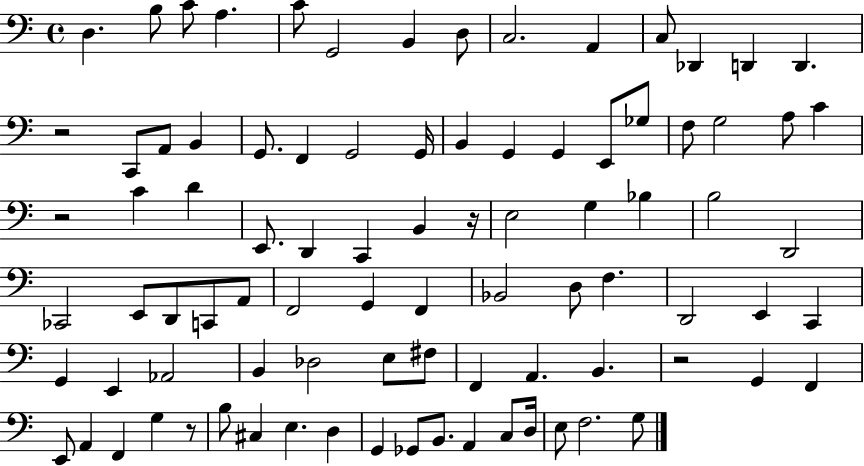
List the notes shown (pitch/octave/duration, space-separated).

D3/q. B3/e C4/e A3/q. C4/e G2/h B2/q D3/e C3/h. A2/q C3/e Db2/q D2/q D2/q. R/h C2/e A2/e B2/q G2/e. F2/q G2/h G2/s B2/q G2/q G2/q E2/e Gb3/e F3/e G3/h A3/e C4/q R/h C4/q D4/q E2/e. D2/q C2/q B2/q R/s E3/h G3/q Bb3/q B3/h D2/h Cb2/h E2/e D2/e C2/e A2/e F2/h G2/q F2/q Bb2/h D3/e F3/q. D2/h E2/q C2/q G2/q E2/q Ab2/h B2/q Db3/h E3/e F#3/e F2/q A2/q. B2/q. R/h G2/q F2/q E2/e A2/q F2/q G3/q R/e B3/e C#3/q E3/q. D3/q G2/q Gb2/e B2/e. A2/q C3/e D3/s E3/e F3/h. G3/e